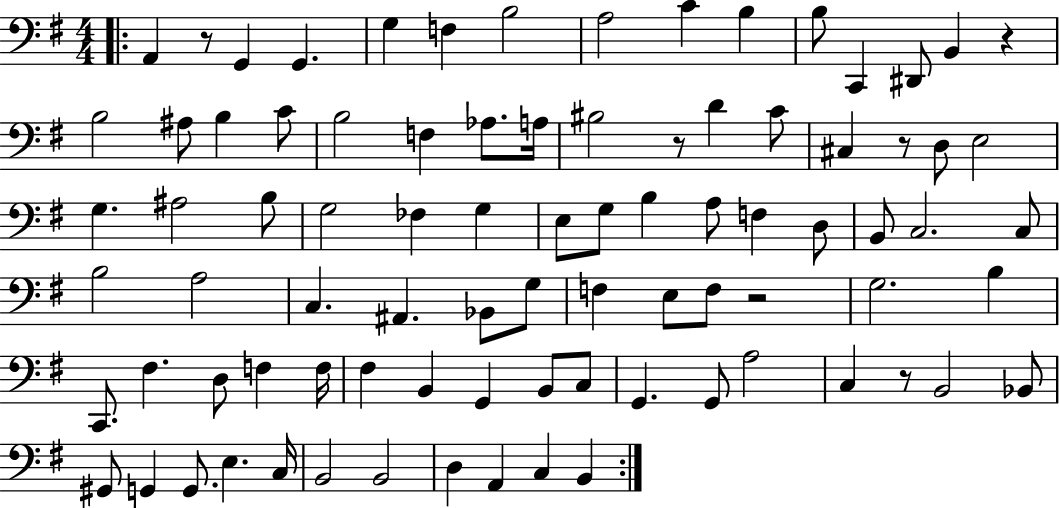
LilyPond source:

{
  \clef bass
  \numericTimeSignature
  \time 4/4
  \key g \major
  \repeat volta 2 { \bar ".|:" a,4 r8 g,4 g,4. | g4 f4 b2 | a2 c'4 b4 | b8 c,4 dis,8 b,4 r4 | \break b2 ais8 b4 c'8 | b2 f4 aes8. a16 | bis2 r8 d'4 c'8 | cis4 r8 d8 e2 | \break g4. ais2 b8 | g2 fes4 g4 | e8 g8 b4 a8 f4 d8 | b,8 c2. c8 | \break b2 a2 | c4. ais,4. bes,8 g8 | f4 e8 f8 r2 | g2. b4 | \break c,8. fis4. d8 f4 f16 | fis4 b,4 g,4 b,8 c8 | g,4. g,8 a2 | c4 r8 b,2 bes,8 | \break gis,8 g,4 g,8. e4. c16 | b,2 b,2 | d4 a,4 c4 b,4 | }
}